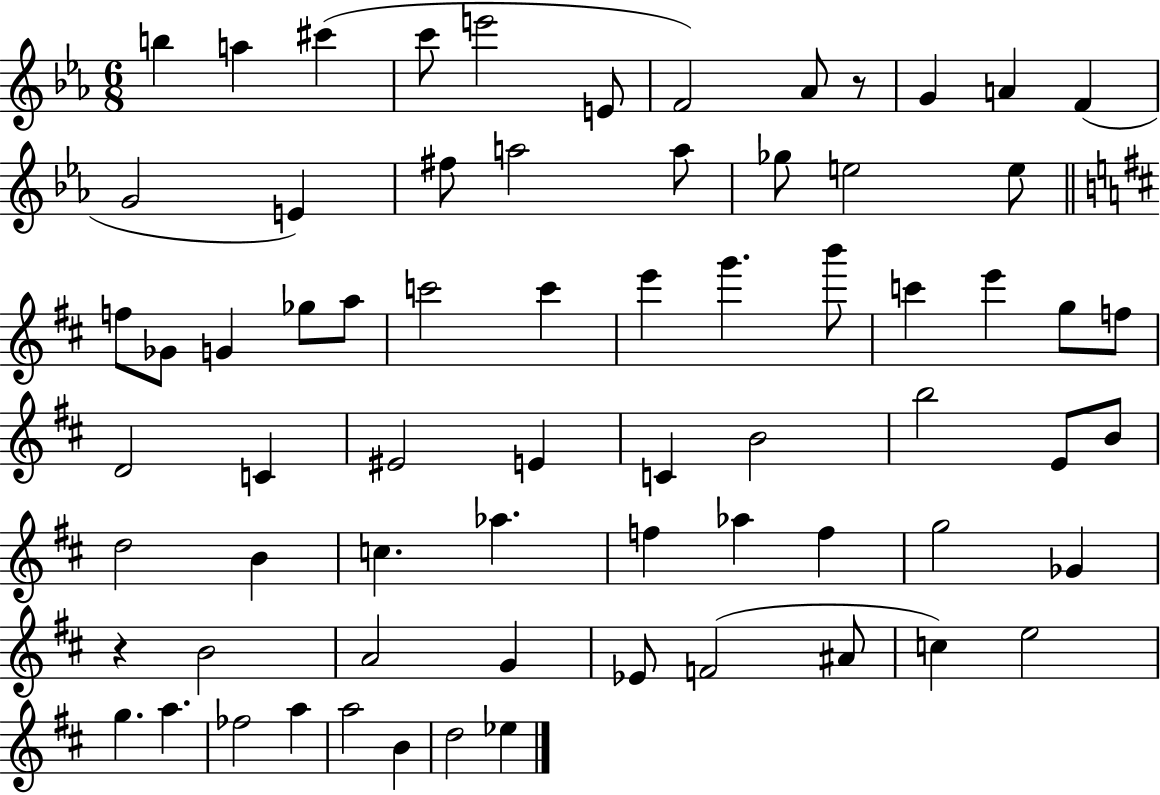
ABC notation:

X:1
T:
M:6/8
L:1/8
K:Eb
=b2 =a2 (^c'2 | c' =e'4 =E | F4) A z | G2 =A2 (F2 |
G4 =E2) | ^f =a4 =a | _g =e4 =e ||
K:D
=f _G =G2 _g a | =c'4 =c'2 | e'2 g'3 b' | =c'2 e'2 g =f |
D4 =C2 | ^E4 =E2 | =C2 B4 | b4 E B |
d4 B2 | =c3 _a3 | =f2 _a2 =f2 | g4 _G2 |
z2 B4 | A4 G2 | _E (=F4 ^A | =c2) e4 |
g3 a3 | _f4 a2 | a4 B2 | d4 _e2 |]